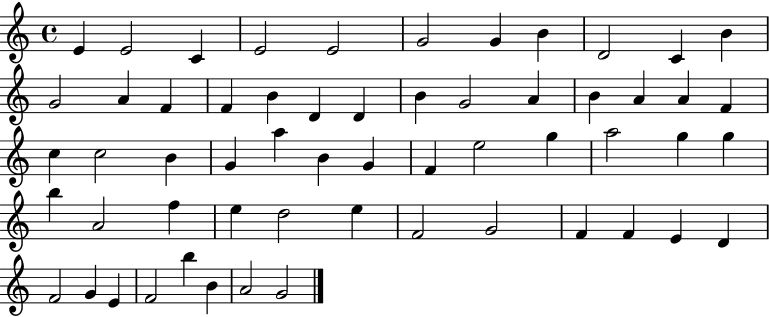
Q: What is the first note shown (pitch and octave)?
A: E4